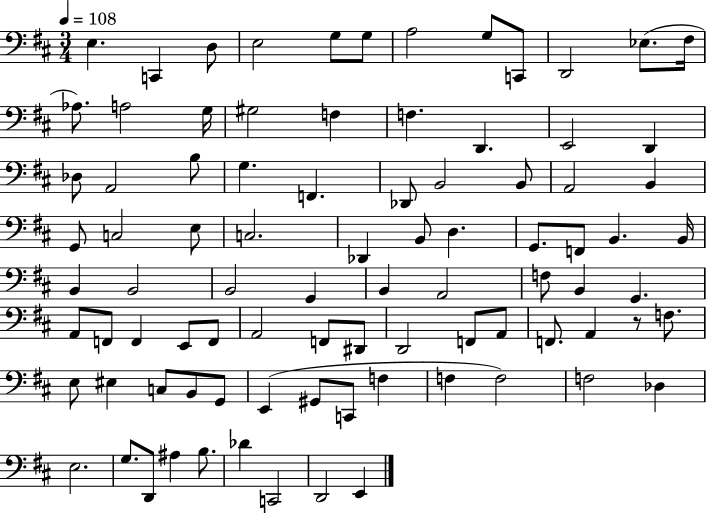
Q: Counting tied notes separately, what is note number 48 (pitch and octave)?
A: A2